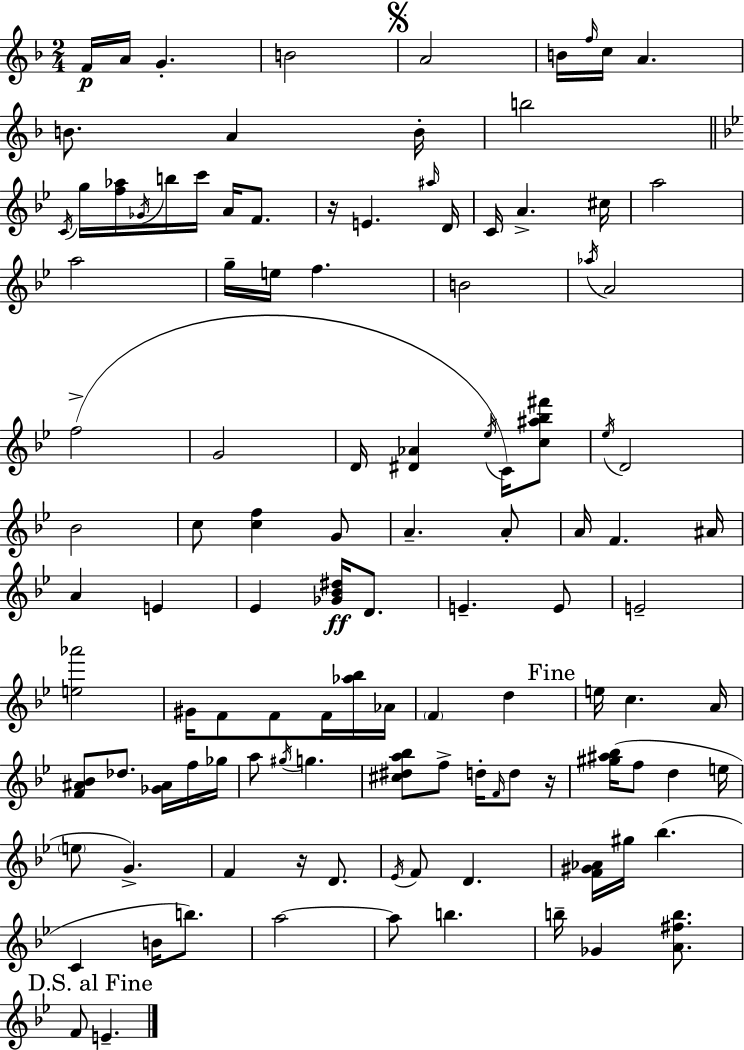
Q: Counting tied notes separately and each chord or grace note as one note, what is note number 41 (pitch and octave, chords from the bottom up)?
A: C4